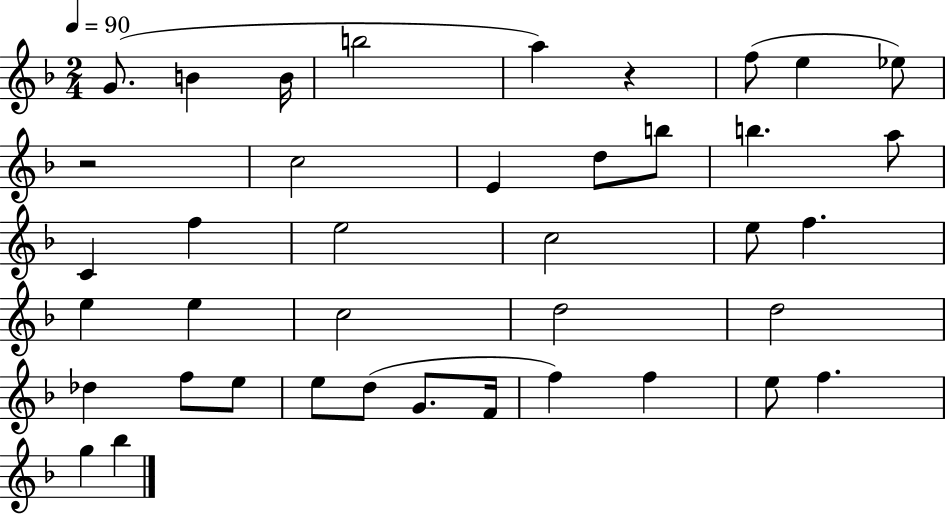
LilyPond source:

{
  \clef treble
  \numericTimeSignature
  \time 2/4
  \key f \major
  \tempo 4 = 90
  g'8.( b'4 b'16 | b''2 | a''4) r4 | f''8( e''4 ees''8) | \break r2 | c''2 | e'4 d''8 b''8 | b''4. a''8 | \break c'4 f''4 | e''2 | c''2 | e''8 f''4. | \break e''4 e''4 | c''2 | d''2 | d''2 | \break des''4 f''8 e''8 | e''8 d''8( g'8. f'16 | f''4) f''4 | e''8 f''4. | \break g''4 bes''4 | \bar "|."
}